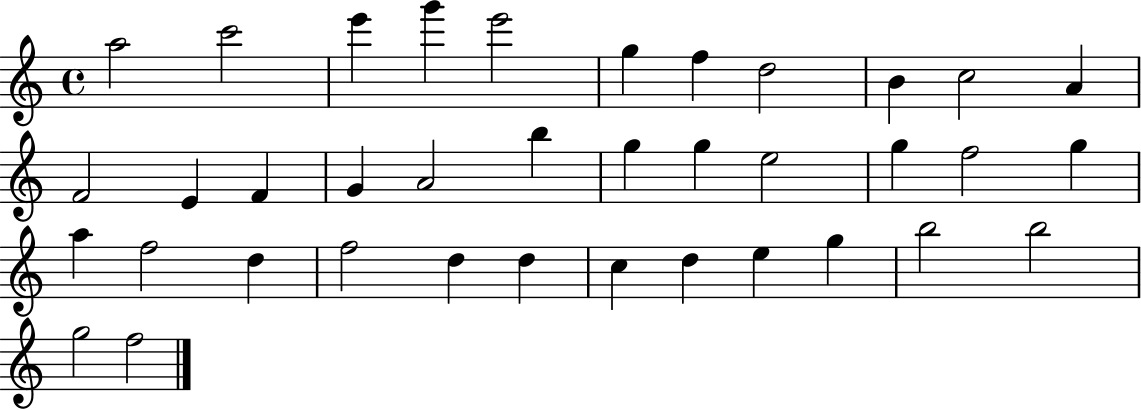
A5/h C6/h E6/q G6/q E6/h G5/q F5/q D5/h B4/q C5/h A4/q F4/h E4/q F4/q G4/q A4/h B5/q G5/q G5/q E5/h G5/q F5/h G5/q A5/q F5/h D5/q F5/h D5/q D5/q C5/q D5/q E5/q G5/q B5/h B5/h G5/h F5/h